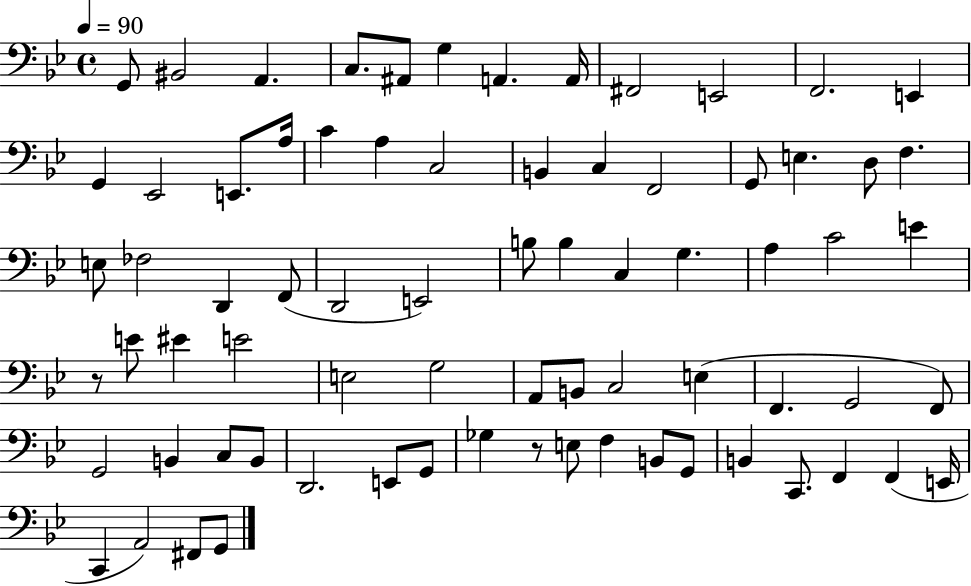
X:1
T:
M:C
L:1/8
Q:1/4=90
K:Bb clef=bass
G,, ^B,,4 A,,3 | C,3/2 ^A,, G,2 =A,,3 =A,,/2 | ^F,,4 =E,,4 | F,,6 =E,,2 |
G,,2 E,,4 =E,,3/2 A,/2 | C2 A,2 C,4 | =B,,2 C,2 F,,4 | G,, =E,3 D, F,3 |
=E, _F,4 D,,2 (=F,, | D,,4 =E,,4) | =B, =B,2 C,2 G,3 | A,2 C4 =E2 |
z =E ^E2 =E4 | =E,4 G,4 | A,, =B,, C,4 (=E,2 | F,,3 G,,4 F,,) |
G,,4 =B,,2 C, =B,, | D,,6 =E,, G,, | _G,2 z =E, F,2 =B,, =G,, | =B,,2 C,,3/2 F,,2 (F,,2 =E,,/2 |
C,,2 A,,4) ^F,, G,, |]